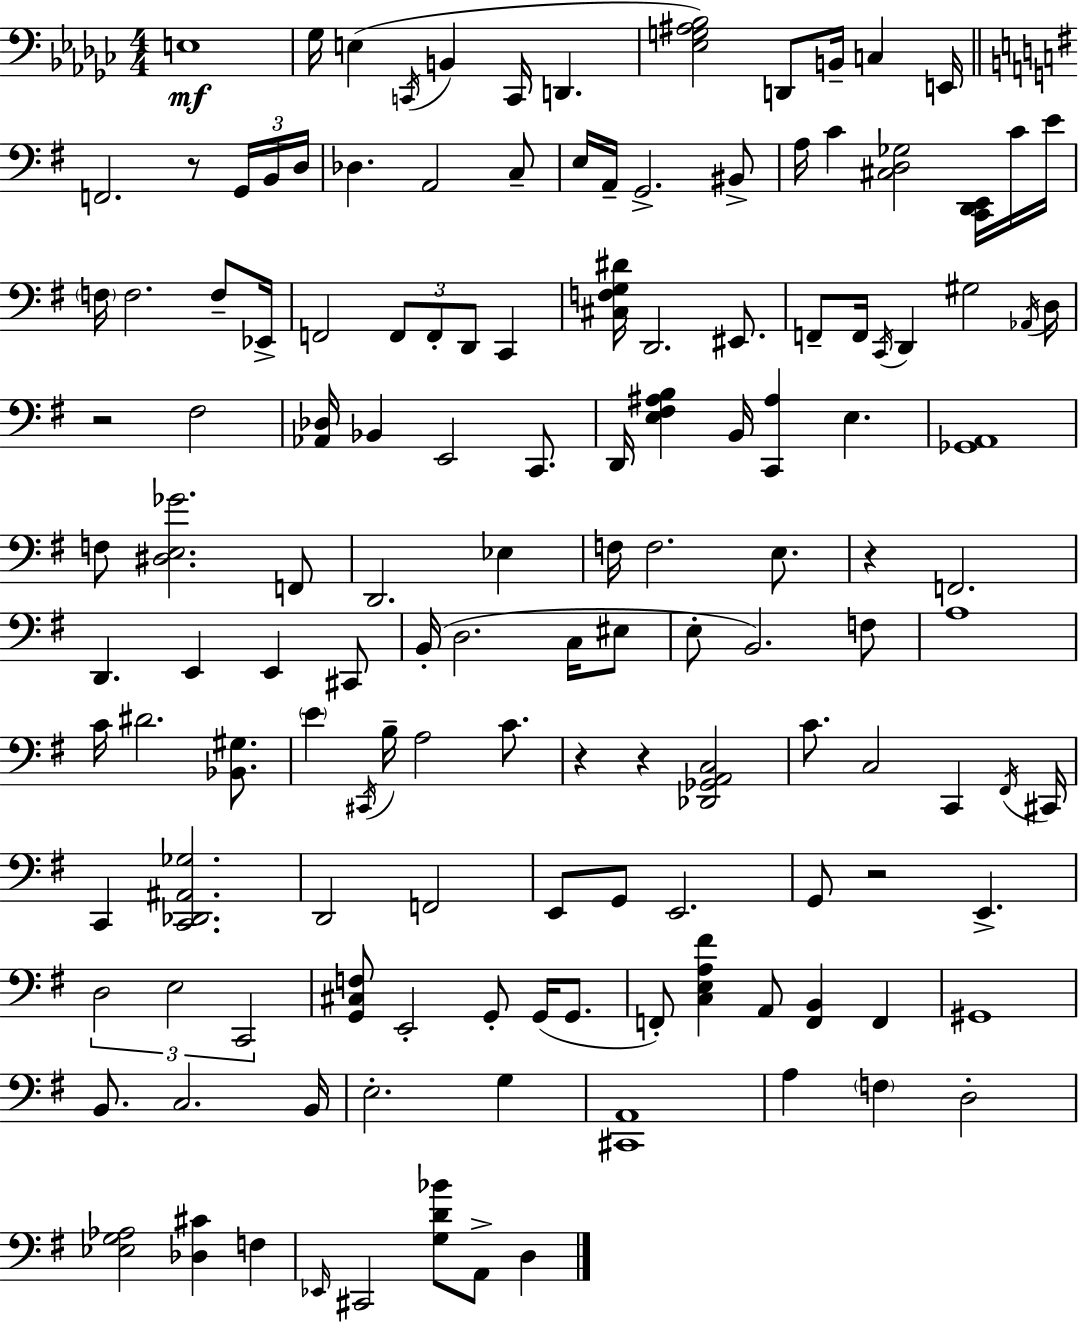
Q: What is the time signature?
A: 4/4